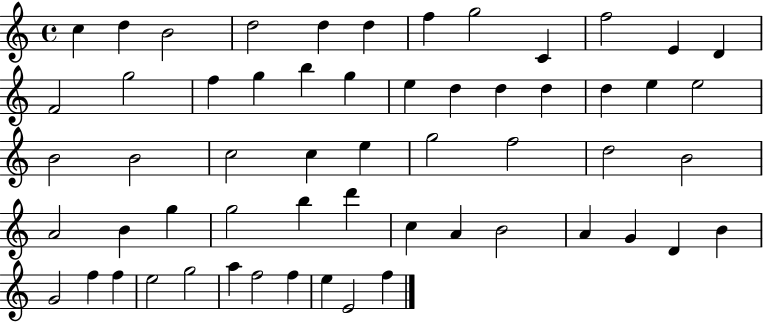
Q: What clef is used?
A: treble